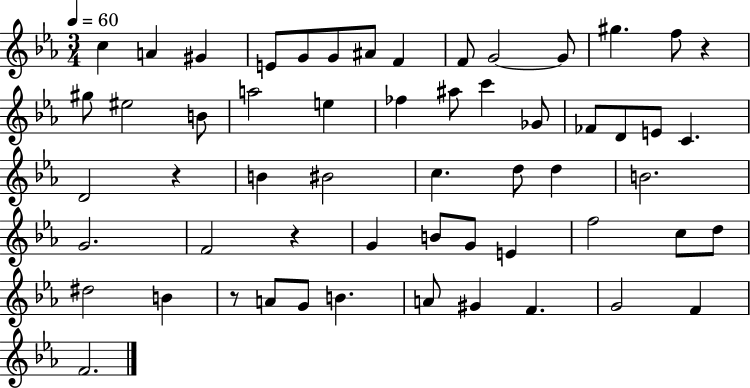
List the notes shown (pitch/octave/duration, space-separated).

C5/q A4/q G#4/q E4/e G4/e G4/e A#4/e F4/q F4/e G4/h G4/e G#5/q. F5/e R/q G#5/e E#5/h B4/e A5/h E5/q Fb5/q A#5/e C6/q Gb4/e Fb4/e D4/e E4/e C4/q. D4/h R/q B4/q B#4/h C5/q. D5/e D5/q B4/h. G4/h. F4/h R/q G4/q B4/e G4/e E4/q F5/h C5/e D5/e D#5/h B4/q R/e A4/e G4/e B4/q. A4/e G#4/q F4/q. G4/h F4/q F4/h.